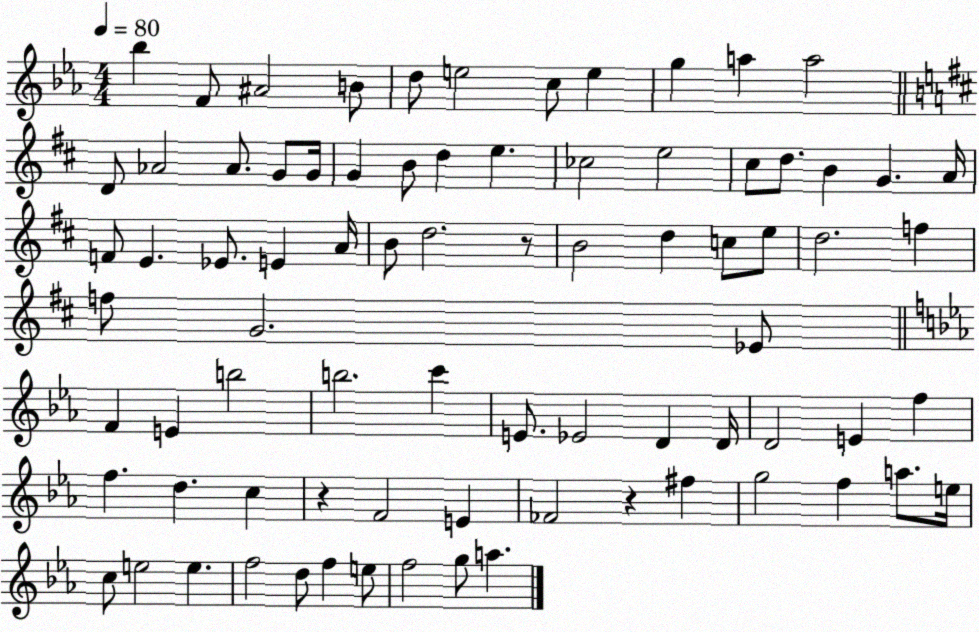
X:1
T:
M:4/4
L:1/8
Q:1/4=80
K:Eb
b2 F ^A4 =B | d =e4 c =e2 | g2 =a2 =a4 ||
K:D
D _A4 _A3/2 G G/2 | G2 B d2 e3 | _c4 e4 | c d3/2 B2 G3 A/2 |
=F E3 _E3/2 =E2 A/2 | B d6 z | B4 d2 =c e | d6 =f2 |
=f G6 _E ||
K:Eb
F2 =E2 =b4 | =b6 c'2 | =E3/2 _E4 D2 D/2 | D4 =E2 f2 |
f3 d3 c2 | z2 F4 =E2 | _F4 z2 ^f2 | g4 f2 =a3/2 =e/2 |
c =e4 =e3 | f4 d f2 =e | f4 g =a3 |]